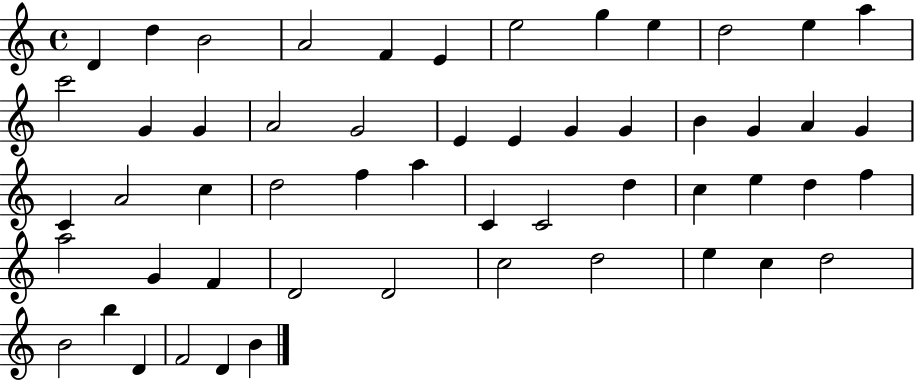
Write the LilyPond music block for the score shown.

{
  \clef treble
  \time 4/4
  \defaultTimeSignature
  \key c \major
  d'4 d''4 b'2 | a'2 f'4 e'4 | e''2 g''4 e''4 | d''2 e''4 a''4 | \break c'''2 g'4 g'4 | a'2 g'2 | e'4 e'4 g'4 g'4 | b'4 g'4 a'4 g'4 | \break c'4 a'2 c''4 | d''2 f''4 a''4 | c'4 c'2 d''4 | c''4 e''4 d''4 f''4 | \break a''2 g'4 f'4 | d'2 d'2 | c''2 d''2 | e''4 c''4 d''2 | \break b'2 b''4 d'4 | f'2 d'4 b'4 | \bar "|."
}